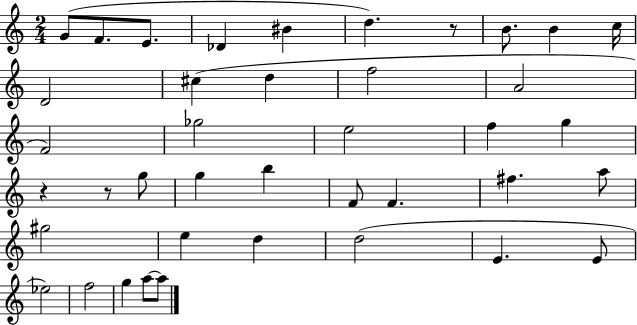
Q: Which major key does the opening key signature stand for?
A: C major